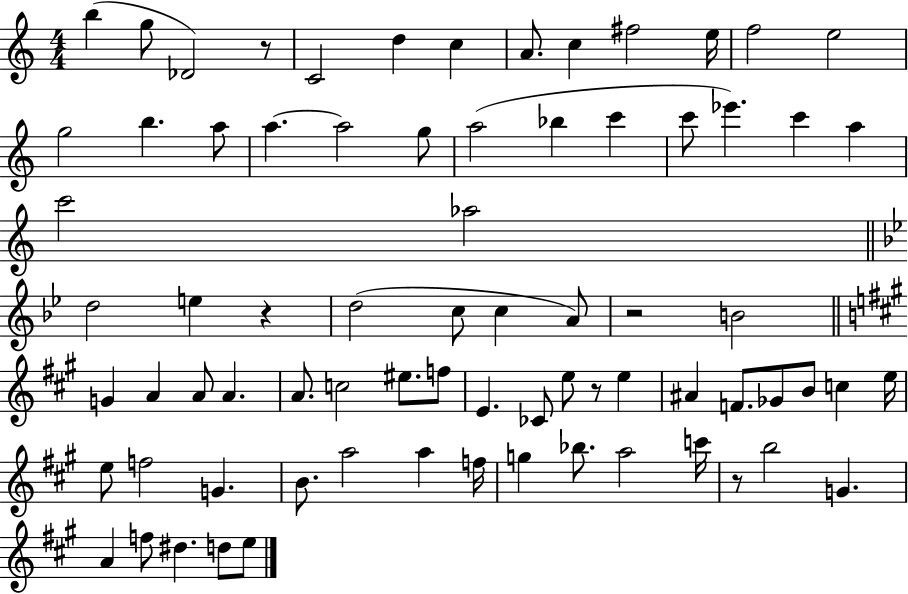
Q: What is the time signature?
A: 4/4